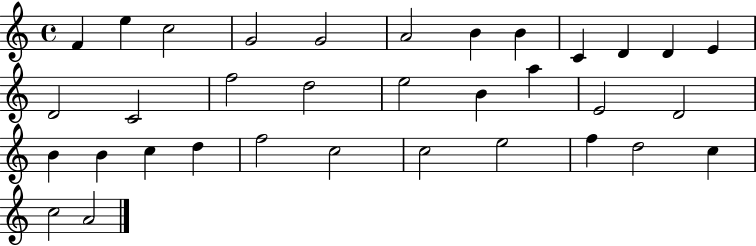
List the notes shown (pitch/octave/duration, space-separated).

F4/q E5/q C5/h G4/h G4/h A4/h B4/q B4/q C4/q D4/q D4/q E4/q D4/h C4/h F5/h D5/h E5/h B4/q A5/q E4/h D4/h B4/q B4/q C5/q D5/q F5/h C5/h C5/h E5/h F5/q D5/h C5/q C5/h A4/h